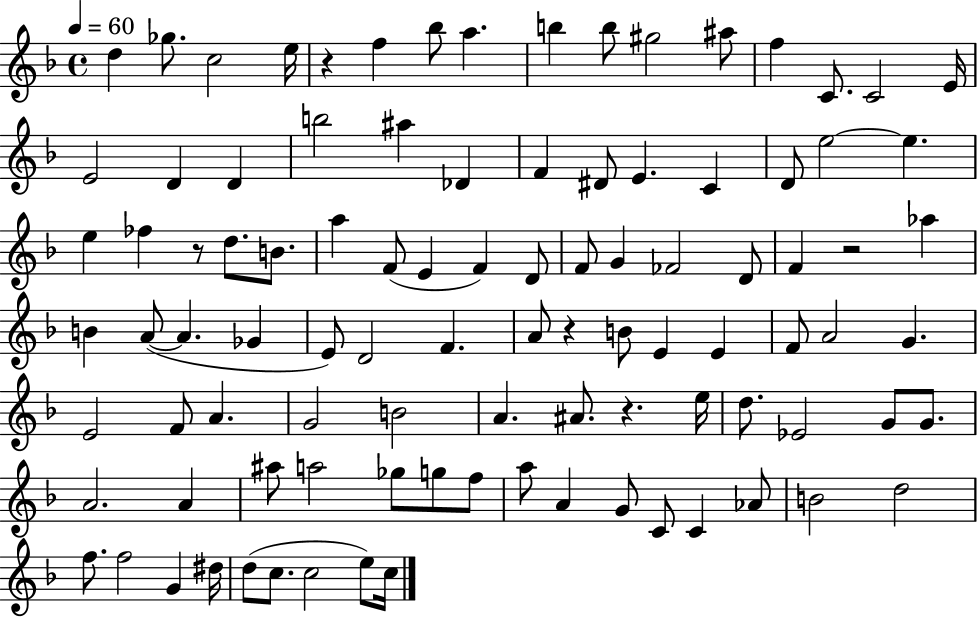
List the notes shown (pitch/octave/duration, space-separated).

D5/q Gb5/e. C5/h E5/s R/q F5/q Bb5/e A5/q. B5/q B5/e G#5/h A#5/e F5/q C4/e. C4/h E4/s E4/h D4/q D4/q B5/h A#5/q Db4/q F4/q D#4/e E4/q. C4/q D4/e E5/h E5/q. E5/q Fb5/q R/e D5/e. B4/e. A5/q F4/e E4/q F4/q D4/e F4/e G4/q Fb4/h D4/e F4/q R/h Ab5/q B4/q A4/e A4/q. Gb4/q E4/e D4/h F4/q. A4/e R/q B4/e E4/q E4/q F4/e A4/h G4/q. E4/h F4/e A4/q. G4/h B4/h A4/q. A#4/e. R/q. E5/s D5/e. Eb4/h G4/e G4/e. A4/h. A4/q A#5/e A5/h Gb5/e G5/e F5/e A5/e A4/q G4/e C4/e C4/q Ab4/e B4/h D5/h F5/e. F5/h G4/q D#5/s D5/e C5/e. C5/h E5/e C5/s